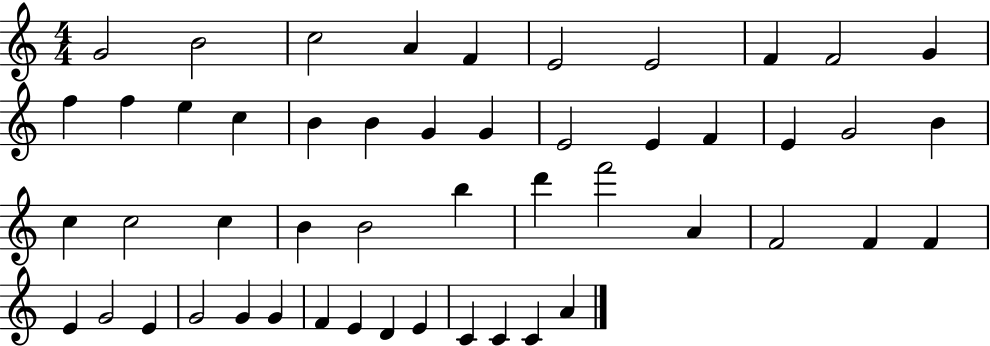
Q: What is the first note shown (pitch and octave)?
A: G4